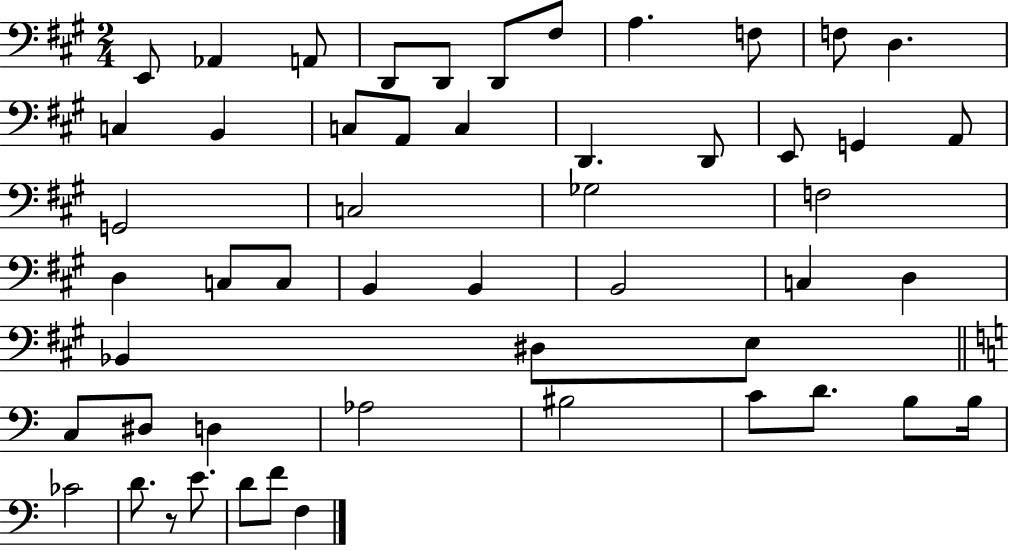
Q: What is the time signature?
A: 2/4